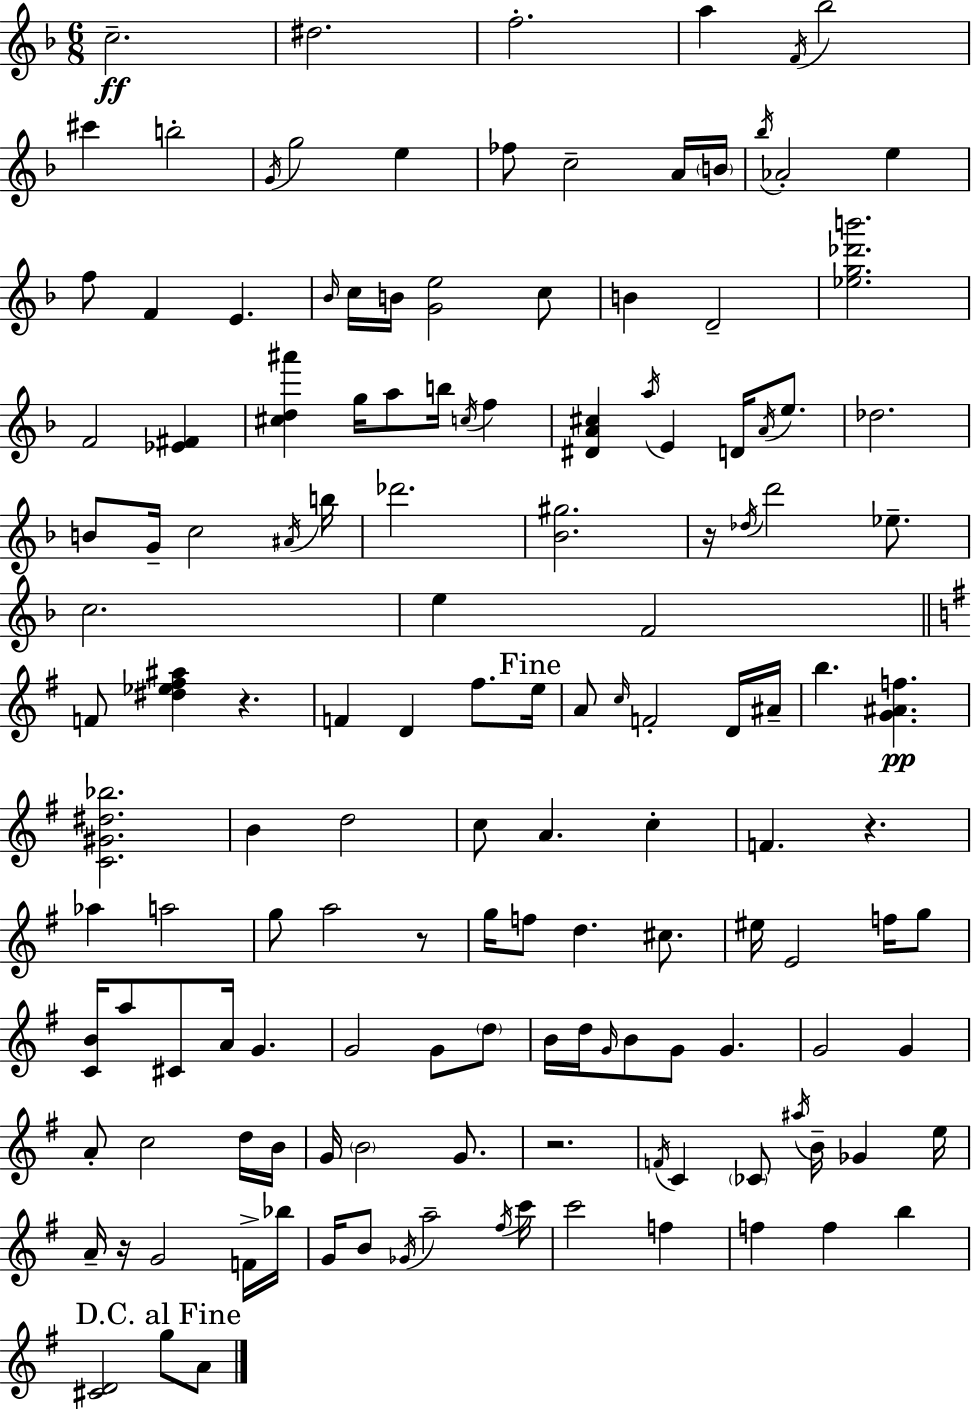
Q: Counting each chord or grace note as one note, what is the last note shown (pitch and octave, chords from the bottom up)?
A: A4